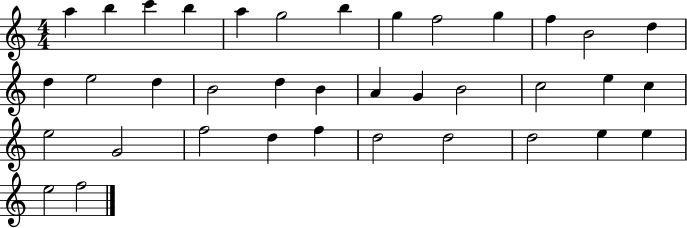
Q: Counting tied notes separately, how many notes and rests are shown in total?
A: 37